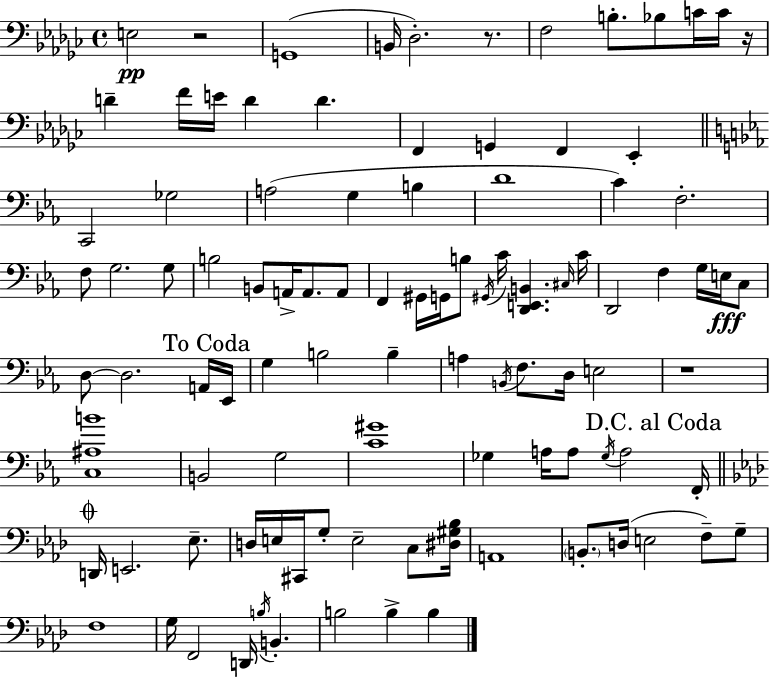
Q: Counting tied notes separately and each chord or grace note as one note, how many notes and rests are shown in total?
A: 99